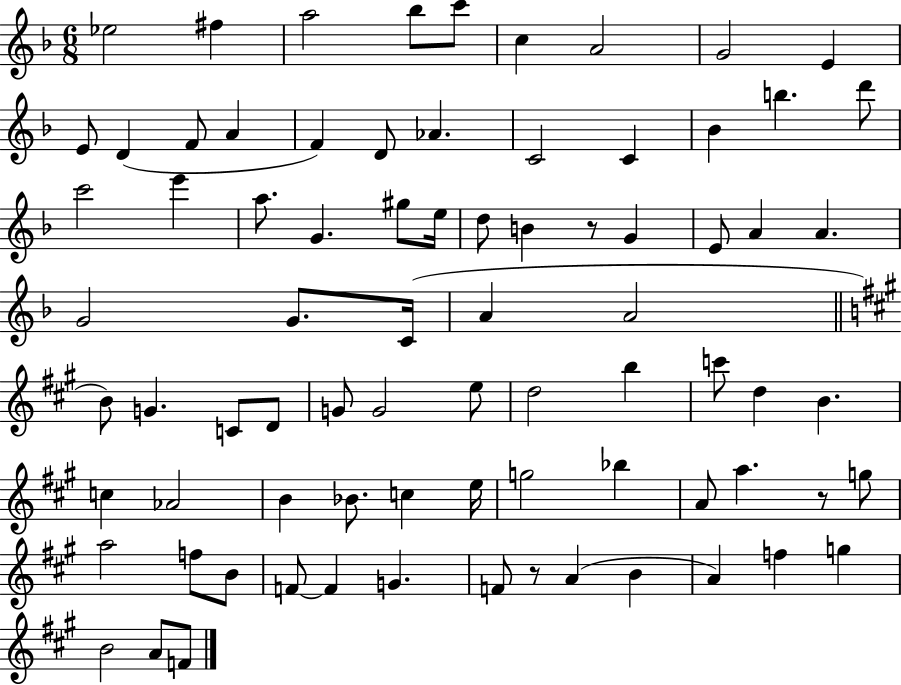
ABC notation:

X:1
T:
M:6/8
L:1/8
K:F
_e4 ^f2 | a4 b c' | c2 A4 | G4 E2 |
E (D2 F A2 | F2) D _A3 | C4 C2 | B2 =b3 d' |
c'4 e'2 | a3/2 G3 ^g e/2 | d =B2 z G2 | E A2 A3 |
G4 G3/2 (C/2 | A2 A4 ||
K:A
B) =G3 =C D | =G =G4 e | d4 b2 | =c' d2 B3 |
=c2 _A4 | B2 _B3/2 =c2 e/2 | =g4 _b2 | A a3 z =g |
a4 =f B | =F- =F2 =G3 | =F z (A2 B2 | A2) =f2 =g2 |
B4 A =F |]